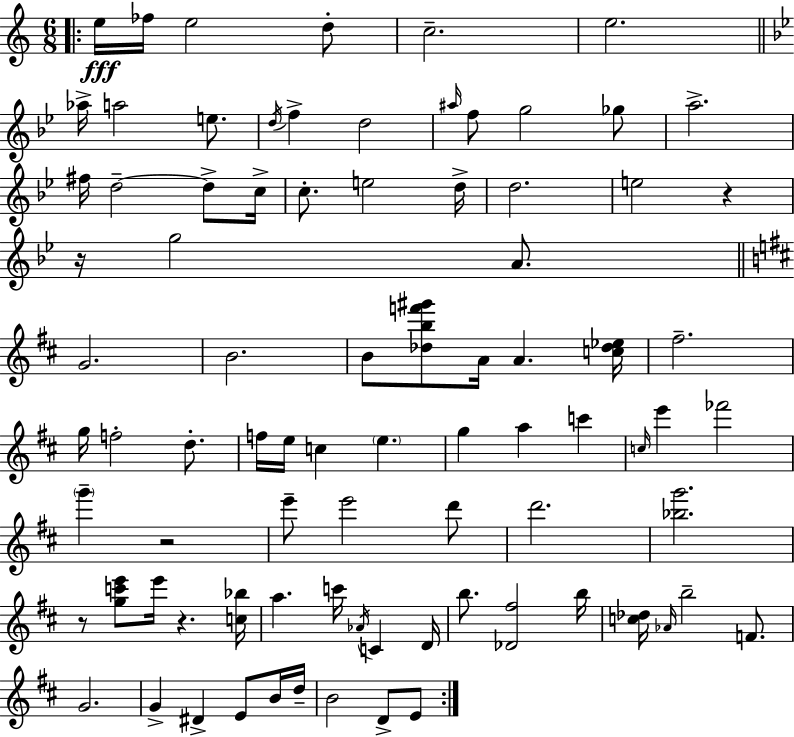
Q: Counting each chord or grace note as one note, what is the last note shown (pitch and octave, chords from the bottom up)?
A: E4